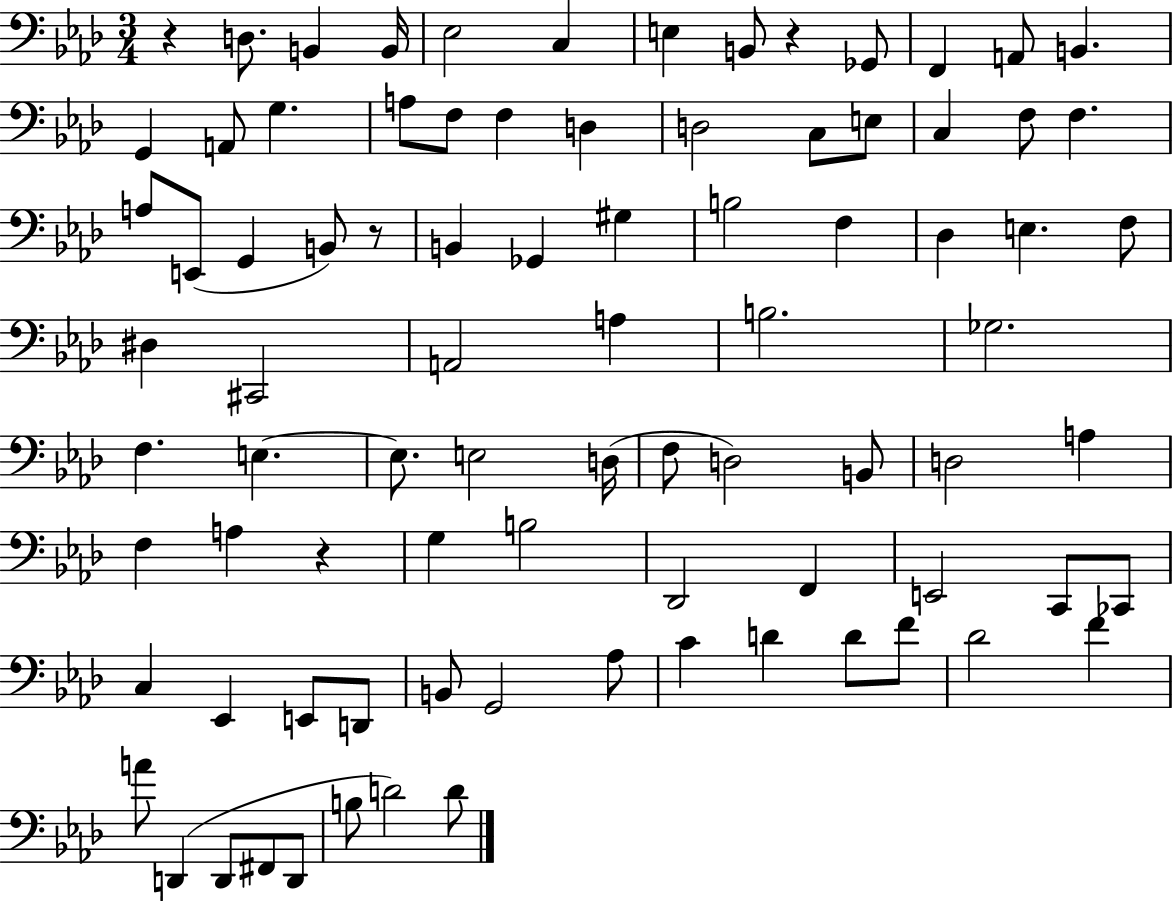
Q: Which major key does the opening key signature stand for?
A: Ab major